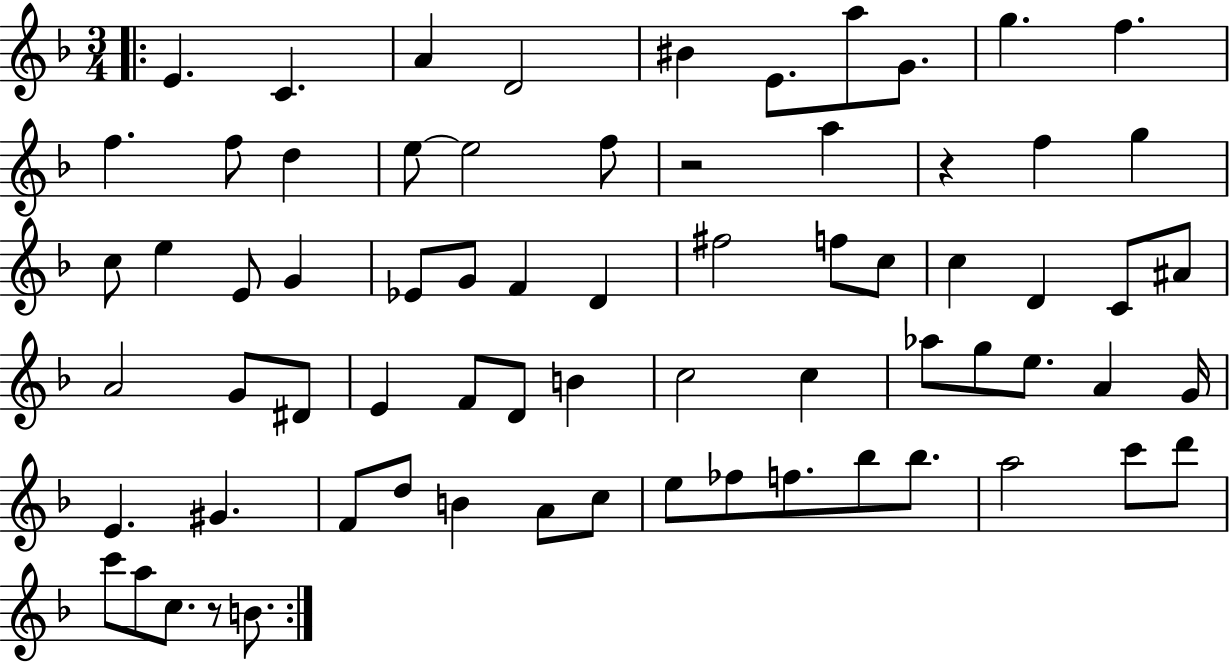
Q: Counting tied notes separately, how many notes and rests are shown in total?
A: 70